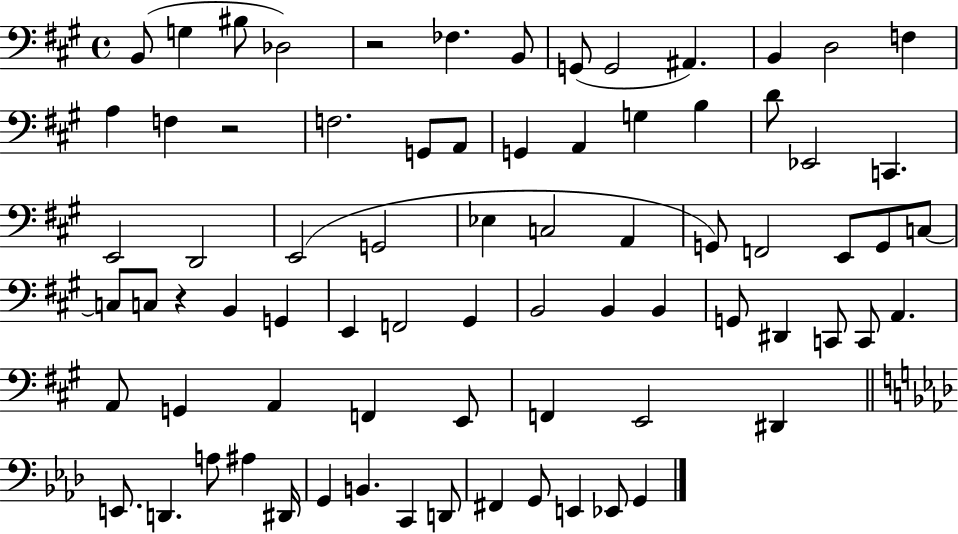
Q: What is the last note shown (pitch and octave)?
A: G2